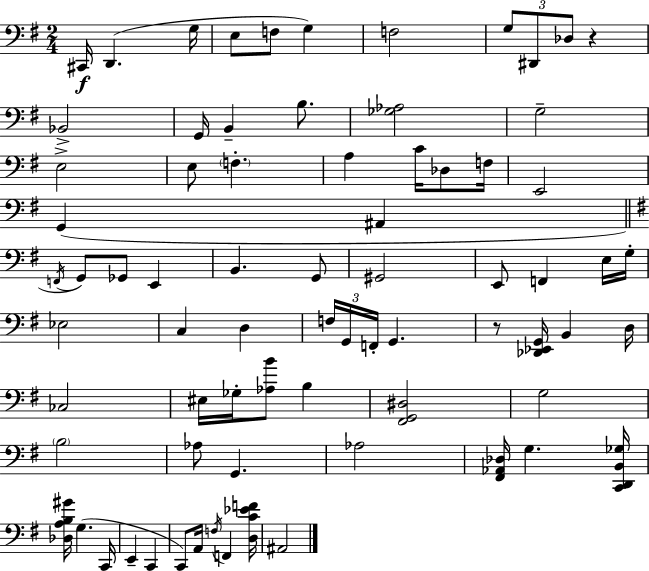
X:1
T:
M:2/4
L:1/8
K:G clef=bass
!f!^C,,/2 (D,,3 G,/2 | E, =F, G,2) | =F,4 | (3G, ^D,, _D, z2 |
!accent!_B,,4 | G,,/2 !tenuto!B,,2 B,3/2 | [_G,_A,]4 | !tenuto!G,4 |
!accent!E,4 | E, .=F,3 | A,2 C/2 _D, =F,/2 | E,,4 |
(G,,2 ^A,,2 ||
K:G clef=bass
{/=F,,/2} G,,) _G,, E,,2 | B,,3 G,, | ^G,,4 | E,, =F,,2 E,/2 .G,/2 |
_E,4 | C,2 D,2 | (3=F,/2 G,,/2 .=F,,/2 G,,3 | z [_D,,_E,,G,,]/2 B,,2 =D,/2 |
_C,4 | ^E,/2 ._G,/2 [_A,B] B,2 | [F,,G,,^D,]4 | G,4 |
B,4 | _A, G,,3 | _A,4 | [F,,_A,,_D,]/2 G,3 [C,,=D,,B,,_G,]/2 |
[_D,A,B,^G]/2 (=G,3 C,,/2 | !tenuto!E,,2 C,,2 | C,,) A,,/2 {/=F,/2} =F,,2 [D,C_E=F]/2 | ^A,,4 |]